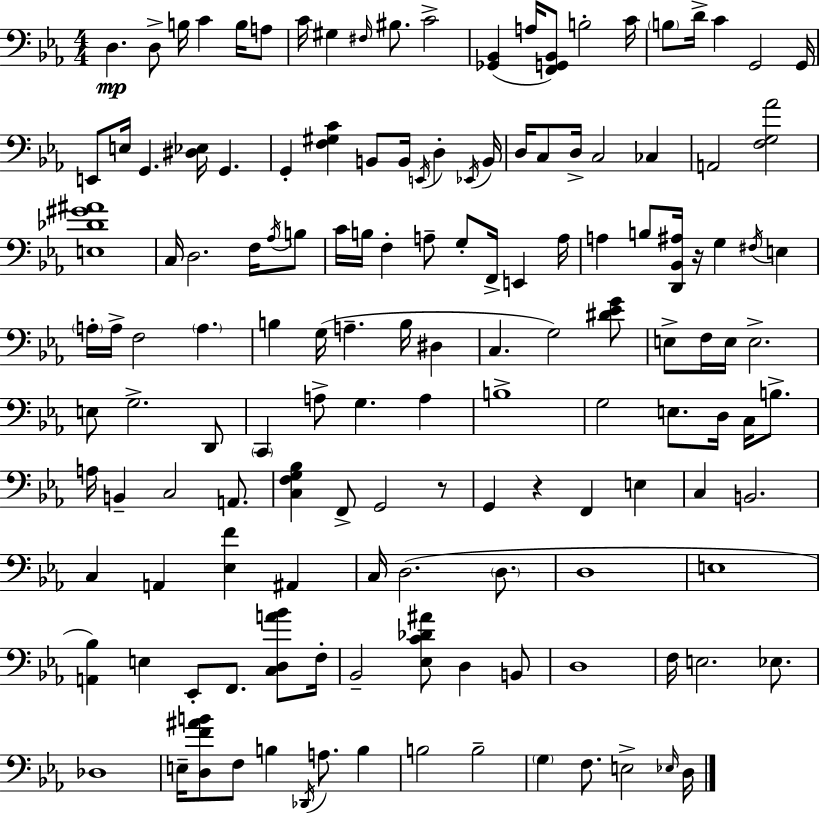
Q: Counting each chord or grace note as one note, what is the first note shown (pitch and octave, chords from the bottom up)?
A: D3